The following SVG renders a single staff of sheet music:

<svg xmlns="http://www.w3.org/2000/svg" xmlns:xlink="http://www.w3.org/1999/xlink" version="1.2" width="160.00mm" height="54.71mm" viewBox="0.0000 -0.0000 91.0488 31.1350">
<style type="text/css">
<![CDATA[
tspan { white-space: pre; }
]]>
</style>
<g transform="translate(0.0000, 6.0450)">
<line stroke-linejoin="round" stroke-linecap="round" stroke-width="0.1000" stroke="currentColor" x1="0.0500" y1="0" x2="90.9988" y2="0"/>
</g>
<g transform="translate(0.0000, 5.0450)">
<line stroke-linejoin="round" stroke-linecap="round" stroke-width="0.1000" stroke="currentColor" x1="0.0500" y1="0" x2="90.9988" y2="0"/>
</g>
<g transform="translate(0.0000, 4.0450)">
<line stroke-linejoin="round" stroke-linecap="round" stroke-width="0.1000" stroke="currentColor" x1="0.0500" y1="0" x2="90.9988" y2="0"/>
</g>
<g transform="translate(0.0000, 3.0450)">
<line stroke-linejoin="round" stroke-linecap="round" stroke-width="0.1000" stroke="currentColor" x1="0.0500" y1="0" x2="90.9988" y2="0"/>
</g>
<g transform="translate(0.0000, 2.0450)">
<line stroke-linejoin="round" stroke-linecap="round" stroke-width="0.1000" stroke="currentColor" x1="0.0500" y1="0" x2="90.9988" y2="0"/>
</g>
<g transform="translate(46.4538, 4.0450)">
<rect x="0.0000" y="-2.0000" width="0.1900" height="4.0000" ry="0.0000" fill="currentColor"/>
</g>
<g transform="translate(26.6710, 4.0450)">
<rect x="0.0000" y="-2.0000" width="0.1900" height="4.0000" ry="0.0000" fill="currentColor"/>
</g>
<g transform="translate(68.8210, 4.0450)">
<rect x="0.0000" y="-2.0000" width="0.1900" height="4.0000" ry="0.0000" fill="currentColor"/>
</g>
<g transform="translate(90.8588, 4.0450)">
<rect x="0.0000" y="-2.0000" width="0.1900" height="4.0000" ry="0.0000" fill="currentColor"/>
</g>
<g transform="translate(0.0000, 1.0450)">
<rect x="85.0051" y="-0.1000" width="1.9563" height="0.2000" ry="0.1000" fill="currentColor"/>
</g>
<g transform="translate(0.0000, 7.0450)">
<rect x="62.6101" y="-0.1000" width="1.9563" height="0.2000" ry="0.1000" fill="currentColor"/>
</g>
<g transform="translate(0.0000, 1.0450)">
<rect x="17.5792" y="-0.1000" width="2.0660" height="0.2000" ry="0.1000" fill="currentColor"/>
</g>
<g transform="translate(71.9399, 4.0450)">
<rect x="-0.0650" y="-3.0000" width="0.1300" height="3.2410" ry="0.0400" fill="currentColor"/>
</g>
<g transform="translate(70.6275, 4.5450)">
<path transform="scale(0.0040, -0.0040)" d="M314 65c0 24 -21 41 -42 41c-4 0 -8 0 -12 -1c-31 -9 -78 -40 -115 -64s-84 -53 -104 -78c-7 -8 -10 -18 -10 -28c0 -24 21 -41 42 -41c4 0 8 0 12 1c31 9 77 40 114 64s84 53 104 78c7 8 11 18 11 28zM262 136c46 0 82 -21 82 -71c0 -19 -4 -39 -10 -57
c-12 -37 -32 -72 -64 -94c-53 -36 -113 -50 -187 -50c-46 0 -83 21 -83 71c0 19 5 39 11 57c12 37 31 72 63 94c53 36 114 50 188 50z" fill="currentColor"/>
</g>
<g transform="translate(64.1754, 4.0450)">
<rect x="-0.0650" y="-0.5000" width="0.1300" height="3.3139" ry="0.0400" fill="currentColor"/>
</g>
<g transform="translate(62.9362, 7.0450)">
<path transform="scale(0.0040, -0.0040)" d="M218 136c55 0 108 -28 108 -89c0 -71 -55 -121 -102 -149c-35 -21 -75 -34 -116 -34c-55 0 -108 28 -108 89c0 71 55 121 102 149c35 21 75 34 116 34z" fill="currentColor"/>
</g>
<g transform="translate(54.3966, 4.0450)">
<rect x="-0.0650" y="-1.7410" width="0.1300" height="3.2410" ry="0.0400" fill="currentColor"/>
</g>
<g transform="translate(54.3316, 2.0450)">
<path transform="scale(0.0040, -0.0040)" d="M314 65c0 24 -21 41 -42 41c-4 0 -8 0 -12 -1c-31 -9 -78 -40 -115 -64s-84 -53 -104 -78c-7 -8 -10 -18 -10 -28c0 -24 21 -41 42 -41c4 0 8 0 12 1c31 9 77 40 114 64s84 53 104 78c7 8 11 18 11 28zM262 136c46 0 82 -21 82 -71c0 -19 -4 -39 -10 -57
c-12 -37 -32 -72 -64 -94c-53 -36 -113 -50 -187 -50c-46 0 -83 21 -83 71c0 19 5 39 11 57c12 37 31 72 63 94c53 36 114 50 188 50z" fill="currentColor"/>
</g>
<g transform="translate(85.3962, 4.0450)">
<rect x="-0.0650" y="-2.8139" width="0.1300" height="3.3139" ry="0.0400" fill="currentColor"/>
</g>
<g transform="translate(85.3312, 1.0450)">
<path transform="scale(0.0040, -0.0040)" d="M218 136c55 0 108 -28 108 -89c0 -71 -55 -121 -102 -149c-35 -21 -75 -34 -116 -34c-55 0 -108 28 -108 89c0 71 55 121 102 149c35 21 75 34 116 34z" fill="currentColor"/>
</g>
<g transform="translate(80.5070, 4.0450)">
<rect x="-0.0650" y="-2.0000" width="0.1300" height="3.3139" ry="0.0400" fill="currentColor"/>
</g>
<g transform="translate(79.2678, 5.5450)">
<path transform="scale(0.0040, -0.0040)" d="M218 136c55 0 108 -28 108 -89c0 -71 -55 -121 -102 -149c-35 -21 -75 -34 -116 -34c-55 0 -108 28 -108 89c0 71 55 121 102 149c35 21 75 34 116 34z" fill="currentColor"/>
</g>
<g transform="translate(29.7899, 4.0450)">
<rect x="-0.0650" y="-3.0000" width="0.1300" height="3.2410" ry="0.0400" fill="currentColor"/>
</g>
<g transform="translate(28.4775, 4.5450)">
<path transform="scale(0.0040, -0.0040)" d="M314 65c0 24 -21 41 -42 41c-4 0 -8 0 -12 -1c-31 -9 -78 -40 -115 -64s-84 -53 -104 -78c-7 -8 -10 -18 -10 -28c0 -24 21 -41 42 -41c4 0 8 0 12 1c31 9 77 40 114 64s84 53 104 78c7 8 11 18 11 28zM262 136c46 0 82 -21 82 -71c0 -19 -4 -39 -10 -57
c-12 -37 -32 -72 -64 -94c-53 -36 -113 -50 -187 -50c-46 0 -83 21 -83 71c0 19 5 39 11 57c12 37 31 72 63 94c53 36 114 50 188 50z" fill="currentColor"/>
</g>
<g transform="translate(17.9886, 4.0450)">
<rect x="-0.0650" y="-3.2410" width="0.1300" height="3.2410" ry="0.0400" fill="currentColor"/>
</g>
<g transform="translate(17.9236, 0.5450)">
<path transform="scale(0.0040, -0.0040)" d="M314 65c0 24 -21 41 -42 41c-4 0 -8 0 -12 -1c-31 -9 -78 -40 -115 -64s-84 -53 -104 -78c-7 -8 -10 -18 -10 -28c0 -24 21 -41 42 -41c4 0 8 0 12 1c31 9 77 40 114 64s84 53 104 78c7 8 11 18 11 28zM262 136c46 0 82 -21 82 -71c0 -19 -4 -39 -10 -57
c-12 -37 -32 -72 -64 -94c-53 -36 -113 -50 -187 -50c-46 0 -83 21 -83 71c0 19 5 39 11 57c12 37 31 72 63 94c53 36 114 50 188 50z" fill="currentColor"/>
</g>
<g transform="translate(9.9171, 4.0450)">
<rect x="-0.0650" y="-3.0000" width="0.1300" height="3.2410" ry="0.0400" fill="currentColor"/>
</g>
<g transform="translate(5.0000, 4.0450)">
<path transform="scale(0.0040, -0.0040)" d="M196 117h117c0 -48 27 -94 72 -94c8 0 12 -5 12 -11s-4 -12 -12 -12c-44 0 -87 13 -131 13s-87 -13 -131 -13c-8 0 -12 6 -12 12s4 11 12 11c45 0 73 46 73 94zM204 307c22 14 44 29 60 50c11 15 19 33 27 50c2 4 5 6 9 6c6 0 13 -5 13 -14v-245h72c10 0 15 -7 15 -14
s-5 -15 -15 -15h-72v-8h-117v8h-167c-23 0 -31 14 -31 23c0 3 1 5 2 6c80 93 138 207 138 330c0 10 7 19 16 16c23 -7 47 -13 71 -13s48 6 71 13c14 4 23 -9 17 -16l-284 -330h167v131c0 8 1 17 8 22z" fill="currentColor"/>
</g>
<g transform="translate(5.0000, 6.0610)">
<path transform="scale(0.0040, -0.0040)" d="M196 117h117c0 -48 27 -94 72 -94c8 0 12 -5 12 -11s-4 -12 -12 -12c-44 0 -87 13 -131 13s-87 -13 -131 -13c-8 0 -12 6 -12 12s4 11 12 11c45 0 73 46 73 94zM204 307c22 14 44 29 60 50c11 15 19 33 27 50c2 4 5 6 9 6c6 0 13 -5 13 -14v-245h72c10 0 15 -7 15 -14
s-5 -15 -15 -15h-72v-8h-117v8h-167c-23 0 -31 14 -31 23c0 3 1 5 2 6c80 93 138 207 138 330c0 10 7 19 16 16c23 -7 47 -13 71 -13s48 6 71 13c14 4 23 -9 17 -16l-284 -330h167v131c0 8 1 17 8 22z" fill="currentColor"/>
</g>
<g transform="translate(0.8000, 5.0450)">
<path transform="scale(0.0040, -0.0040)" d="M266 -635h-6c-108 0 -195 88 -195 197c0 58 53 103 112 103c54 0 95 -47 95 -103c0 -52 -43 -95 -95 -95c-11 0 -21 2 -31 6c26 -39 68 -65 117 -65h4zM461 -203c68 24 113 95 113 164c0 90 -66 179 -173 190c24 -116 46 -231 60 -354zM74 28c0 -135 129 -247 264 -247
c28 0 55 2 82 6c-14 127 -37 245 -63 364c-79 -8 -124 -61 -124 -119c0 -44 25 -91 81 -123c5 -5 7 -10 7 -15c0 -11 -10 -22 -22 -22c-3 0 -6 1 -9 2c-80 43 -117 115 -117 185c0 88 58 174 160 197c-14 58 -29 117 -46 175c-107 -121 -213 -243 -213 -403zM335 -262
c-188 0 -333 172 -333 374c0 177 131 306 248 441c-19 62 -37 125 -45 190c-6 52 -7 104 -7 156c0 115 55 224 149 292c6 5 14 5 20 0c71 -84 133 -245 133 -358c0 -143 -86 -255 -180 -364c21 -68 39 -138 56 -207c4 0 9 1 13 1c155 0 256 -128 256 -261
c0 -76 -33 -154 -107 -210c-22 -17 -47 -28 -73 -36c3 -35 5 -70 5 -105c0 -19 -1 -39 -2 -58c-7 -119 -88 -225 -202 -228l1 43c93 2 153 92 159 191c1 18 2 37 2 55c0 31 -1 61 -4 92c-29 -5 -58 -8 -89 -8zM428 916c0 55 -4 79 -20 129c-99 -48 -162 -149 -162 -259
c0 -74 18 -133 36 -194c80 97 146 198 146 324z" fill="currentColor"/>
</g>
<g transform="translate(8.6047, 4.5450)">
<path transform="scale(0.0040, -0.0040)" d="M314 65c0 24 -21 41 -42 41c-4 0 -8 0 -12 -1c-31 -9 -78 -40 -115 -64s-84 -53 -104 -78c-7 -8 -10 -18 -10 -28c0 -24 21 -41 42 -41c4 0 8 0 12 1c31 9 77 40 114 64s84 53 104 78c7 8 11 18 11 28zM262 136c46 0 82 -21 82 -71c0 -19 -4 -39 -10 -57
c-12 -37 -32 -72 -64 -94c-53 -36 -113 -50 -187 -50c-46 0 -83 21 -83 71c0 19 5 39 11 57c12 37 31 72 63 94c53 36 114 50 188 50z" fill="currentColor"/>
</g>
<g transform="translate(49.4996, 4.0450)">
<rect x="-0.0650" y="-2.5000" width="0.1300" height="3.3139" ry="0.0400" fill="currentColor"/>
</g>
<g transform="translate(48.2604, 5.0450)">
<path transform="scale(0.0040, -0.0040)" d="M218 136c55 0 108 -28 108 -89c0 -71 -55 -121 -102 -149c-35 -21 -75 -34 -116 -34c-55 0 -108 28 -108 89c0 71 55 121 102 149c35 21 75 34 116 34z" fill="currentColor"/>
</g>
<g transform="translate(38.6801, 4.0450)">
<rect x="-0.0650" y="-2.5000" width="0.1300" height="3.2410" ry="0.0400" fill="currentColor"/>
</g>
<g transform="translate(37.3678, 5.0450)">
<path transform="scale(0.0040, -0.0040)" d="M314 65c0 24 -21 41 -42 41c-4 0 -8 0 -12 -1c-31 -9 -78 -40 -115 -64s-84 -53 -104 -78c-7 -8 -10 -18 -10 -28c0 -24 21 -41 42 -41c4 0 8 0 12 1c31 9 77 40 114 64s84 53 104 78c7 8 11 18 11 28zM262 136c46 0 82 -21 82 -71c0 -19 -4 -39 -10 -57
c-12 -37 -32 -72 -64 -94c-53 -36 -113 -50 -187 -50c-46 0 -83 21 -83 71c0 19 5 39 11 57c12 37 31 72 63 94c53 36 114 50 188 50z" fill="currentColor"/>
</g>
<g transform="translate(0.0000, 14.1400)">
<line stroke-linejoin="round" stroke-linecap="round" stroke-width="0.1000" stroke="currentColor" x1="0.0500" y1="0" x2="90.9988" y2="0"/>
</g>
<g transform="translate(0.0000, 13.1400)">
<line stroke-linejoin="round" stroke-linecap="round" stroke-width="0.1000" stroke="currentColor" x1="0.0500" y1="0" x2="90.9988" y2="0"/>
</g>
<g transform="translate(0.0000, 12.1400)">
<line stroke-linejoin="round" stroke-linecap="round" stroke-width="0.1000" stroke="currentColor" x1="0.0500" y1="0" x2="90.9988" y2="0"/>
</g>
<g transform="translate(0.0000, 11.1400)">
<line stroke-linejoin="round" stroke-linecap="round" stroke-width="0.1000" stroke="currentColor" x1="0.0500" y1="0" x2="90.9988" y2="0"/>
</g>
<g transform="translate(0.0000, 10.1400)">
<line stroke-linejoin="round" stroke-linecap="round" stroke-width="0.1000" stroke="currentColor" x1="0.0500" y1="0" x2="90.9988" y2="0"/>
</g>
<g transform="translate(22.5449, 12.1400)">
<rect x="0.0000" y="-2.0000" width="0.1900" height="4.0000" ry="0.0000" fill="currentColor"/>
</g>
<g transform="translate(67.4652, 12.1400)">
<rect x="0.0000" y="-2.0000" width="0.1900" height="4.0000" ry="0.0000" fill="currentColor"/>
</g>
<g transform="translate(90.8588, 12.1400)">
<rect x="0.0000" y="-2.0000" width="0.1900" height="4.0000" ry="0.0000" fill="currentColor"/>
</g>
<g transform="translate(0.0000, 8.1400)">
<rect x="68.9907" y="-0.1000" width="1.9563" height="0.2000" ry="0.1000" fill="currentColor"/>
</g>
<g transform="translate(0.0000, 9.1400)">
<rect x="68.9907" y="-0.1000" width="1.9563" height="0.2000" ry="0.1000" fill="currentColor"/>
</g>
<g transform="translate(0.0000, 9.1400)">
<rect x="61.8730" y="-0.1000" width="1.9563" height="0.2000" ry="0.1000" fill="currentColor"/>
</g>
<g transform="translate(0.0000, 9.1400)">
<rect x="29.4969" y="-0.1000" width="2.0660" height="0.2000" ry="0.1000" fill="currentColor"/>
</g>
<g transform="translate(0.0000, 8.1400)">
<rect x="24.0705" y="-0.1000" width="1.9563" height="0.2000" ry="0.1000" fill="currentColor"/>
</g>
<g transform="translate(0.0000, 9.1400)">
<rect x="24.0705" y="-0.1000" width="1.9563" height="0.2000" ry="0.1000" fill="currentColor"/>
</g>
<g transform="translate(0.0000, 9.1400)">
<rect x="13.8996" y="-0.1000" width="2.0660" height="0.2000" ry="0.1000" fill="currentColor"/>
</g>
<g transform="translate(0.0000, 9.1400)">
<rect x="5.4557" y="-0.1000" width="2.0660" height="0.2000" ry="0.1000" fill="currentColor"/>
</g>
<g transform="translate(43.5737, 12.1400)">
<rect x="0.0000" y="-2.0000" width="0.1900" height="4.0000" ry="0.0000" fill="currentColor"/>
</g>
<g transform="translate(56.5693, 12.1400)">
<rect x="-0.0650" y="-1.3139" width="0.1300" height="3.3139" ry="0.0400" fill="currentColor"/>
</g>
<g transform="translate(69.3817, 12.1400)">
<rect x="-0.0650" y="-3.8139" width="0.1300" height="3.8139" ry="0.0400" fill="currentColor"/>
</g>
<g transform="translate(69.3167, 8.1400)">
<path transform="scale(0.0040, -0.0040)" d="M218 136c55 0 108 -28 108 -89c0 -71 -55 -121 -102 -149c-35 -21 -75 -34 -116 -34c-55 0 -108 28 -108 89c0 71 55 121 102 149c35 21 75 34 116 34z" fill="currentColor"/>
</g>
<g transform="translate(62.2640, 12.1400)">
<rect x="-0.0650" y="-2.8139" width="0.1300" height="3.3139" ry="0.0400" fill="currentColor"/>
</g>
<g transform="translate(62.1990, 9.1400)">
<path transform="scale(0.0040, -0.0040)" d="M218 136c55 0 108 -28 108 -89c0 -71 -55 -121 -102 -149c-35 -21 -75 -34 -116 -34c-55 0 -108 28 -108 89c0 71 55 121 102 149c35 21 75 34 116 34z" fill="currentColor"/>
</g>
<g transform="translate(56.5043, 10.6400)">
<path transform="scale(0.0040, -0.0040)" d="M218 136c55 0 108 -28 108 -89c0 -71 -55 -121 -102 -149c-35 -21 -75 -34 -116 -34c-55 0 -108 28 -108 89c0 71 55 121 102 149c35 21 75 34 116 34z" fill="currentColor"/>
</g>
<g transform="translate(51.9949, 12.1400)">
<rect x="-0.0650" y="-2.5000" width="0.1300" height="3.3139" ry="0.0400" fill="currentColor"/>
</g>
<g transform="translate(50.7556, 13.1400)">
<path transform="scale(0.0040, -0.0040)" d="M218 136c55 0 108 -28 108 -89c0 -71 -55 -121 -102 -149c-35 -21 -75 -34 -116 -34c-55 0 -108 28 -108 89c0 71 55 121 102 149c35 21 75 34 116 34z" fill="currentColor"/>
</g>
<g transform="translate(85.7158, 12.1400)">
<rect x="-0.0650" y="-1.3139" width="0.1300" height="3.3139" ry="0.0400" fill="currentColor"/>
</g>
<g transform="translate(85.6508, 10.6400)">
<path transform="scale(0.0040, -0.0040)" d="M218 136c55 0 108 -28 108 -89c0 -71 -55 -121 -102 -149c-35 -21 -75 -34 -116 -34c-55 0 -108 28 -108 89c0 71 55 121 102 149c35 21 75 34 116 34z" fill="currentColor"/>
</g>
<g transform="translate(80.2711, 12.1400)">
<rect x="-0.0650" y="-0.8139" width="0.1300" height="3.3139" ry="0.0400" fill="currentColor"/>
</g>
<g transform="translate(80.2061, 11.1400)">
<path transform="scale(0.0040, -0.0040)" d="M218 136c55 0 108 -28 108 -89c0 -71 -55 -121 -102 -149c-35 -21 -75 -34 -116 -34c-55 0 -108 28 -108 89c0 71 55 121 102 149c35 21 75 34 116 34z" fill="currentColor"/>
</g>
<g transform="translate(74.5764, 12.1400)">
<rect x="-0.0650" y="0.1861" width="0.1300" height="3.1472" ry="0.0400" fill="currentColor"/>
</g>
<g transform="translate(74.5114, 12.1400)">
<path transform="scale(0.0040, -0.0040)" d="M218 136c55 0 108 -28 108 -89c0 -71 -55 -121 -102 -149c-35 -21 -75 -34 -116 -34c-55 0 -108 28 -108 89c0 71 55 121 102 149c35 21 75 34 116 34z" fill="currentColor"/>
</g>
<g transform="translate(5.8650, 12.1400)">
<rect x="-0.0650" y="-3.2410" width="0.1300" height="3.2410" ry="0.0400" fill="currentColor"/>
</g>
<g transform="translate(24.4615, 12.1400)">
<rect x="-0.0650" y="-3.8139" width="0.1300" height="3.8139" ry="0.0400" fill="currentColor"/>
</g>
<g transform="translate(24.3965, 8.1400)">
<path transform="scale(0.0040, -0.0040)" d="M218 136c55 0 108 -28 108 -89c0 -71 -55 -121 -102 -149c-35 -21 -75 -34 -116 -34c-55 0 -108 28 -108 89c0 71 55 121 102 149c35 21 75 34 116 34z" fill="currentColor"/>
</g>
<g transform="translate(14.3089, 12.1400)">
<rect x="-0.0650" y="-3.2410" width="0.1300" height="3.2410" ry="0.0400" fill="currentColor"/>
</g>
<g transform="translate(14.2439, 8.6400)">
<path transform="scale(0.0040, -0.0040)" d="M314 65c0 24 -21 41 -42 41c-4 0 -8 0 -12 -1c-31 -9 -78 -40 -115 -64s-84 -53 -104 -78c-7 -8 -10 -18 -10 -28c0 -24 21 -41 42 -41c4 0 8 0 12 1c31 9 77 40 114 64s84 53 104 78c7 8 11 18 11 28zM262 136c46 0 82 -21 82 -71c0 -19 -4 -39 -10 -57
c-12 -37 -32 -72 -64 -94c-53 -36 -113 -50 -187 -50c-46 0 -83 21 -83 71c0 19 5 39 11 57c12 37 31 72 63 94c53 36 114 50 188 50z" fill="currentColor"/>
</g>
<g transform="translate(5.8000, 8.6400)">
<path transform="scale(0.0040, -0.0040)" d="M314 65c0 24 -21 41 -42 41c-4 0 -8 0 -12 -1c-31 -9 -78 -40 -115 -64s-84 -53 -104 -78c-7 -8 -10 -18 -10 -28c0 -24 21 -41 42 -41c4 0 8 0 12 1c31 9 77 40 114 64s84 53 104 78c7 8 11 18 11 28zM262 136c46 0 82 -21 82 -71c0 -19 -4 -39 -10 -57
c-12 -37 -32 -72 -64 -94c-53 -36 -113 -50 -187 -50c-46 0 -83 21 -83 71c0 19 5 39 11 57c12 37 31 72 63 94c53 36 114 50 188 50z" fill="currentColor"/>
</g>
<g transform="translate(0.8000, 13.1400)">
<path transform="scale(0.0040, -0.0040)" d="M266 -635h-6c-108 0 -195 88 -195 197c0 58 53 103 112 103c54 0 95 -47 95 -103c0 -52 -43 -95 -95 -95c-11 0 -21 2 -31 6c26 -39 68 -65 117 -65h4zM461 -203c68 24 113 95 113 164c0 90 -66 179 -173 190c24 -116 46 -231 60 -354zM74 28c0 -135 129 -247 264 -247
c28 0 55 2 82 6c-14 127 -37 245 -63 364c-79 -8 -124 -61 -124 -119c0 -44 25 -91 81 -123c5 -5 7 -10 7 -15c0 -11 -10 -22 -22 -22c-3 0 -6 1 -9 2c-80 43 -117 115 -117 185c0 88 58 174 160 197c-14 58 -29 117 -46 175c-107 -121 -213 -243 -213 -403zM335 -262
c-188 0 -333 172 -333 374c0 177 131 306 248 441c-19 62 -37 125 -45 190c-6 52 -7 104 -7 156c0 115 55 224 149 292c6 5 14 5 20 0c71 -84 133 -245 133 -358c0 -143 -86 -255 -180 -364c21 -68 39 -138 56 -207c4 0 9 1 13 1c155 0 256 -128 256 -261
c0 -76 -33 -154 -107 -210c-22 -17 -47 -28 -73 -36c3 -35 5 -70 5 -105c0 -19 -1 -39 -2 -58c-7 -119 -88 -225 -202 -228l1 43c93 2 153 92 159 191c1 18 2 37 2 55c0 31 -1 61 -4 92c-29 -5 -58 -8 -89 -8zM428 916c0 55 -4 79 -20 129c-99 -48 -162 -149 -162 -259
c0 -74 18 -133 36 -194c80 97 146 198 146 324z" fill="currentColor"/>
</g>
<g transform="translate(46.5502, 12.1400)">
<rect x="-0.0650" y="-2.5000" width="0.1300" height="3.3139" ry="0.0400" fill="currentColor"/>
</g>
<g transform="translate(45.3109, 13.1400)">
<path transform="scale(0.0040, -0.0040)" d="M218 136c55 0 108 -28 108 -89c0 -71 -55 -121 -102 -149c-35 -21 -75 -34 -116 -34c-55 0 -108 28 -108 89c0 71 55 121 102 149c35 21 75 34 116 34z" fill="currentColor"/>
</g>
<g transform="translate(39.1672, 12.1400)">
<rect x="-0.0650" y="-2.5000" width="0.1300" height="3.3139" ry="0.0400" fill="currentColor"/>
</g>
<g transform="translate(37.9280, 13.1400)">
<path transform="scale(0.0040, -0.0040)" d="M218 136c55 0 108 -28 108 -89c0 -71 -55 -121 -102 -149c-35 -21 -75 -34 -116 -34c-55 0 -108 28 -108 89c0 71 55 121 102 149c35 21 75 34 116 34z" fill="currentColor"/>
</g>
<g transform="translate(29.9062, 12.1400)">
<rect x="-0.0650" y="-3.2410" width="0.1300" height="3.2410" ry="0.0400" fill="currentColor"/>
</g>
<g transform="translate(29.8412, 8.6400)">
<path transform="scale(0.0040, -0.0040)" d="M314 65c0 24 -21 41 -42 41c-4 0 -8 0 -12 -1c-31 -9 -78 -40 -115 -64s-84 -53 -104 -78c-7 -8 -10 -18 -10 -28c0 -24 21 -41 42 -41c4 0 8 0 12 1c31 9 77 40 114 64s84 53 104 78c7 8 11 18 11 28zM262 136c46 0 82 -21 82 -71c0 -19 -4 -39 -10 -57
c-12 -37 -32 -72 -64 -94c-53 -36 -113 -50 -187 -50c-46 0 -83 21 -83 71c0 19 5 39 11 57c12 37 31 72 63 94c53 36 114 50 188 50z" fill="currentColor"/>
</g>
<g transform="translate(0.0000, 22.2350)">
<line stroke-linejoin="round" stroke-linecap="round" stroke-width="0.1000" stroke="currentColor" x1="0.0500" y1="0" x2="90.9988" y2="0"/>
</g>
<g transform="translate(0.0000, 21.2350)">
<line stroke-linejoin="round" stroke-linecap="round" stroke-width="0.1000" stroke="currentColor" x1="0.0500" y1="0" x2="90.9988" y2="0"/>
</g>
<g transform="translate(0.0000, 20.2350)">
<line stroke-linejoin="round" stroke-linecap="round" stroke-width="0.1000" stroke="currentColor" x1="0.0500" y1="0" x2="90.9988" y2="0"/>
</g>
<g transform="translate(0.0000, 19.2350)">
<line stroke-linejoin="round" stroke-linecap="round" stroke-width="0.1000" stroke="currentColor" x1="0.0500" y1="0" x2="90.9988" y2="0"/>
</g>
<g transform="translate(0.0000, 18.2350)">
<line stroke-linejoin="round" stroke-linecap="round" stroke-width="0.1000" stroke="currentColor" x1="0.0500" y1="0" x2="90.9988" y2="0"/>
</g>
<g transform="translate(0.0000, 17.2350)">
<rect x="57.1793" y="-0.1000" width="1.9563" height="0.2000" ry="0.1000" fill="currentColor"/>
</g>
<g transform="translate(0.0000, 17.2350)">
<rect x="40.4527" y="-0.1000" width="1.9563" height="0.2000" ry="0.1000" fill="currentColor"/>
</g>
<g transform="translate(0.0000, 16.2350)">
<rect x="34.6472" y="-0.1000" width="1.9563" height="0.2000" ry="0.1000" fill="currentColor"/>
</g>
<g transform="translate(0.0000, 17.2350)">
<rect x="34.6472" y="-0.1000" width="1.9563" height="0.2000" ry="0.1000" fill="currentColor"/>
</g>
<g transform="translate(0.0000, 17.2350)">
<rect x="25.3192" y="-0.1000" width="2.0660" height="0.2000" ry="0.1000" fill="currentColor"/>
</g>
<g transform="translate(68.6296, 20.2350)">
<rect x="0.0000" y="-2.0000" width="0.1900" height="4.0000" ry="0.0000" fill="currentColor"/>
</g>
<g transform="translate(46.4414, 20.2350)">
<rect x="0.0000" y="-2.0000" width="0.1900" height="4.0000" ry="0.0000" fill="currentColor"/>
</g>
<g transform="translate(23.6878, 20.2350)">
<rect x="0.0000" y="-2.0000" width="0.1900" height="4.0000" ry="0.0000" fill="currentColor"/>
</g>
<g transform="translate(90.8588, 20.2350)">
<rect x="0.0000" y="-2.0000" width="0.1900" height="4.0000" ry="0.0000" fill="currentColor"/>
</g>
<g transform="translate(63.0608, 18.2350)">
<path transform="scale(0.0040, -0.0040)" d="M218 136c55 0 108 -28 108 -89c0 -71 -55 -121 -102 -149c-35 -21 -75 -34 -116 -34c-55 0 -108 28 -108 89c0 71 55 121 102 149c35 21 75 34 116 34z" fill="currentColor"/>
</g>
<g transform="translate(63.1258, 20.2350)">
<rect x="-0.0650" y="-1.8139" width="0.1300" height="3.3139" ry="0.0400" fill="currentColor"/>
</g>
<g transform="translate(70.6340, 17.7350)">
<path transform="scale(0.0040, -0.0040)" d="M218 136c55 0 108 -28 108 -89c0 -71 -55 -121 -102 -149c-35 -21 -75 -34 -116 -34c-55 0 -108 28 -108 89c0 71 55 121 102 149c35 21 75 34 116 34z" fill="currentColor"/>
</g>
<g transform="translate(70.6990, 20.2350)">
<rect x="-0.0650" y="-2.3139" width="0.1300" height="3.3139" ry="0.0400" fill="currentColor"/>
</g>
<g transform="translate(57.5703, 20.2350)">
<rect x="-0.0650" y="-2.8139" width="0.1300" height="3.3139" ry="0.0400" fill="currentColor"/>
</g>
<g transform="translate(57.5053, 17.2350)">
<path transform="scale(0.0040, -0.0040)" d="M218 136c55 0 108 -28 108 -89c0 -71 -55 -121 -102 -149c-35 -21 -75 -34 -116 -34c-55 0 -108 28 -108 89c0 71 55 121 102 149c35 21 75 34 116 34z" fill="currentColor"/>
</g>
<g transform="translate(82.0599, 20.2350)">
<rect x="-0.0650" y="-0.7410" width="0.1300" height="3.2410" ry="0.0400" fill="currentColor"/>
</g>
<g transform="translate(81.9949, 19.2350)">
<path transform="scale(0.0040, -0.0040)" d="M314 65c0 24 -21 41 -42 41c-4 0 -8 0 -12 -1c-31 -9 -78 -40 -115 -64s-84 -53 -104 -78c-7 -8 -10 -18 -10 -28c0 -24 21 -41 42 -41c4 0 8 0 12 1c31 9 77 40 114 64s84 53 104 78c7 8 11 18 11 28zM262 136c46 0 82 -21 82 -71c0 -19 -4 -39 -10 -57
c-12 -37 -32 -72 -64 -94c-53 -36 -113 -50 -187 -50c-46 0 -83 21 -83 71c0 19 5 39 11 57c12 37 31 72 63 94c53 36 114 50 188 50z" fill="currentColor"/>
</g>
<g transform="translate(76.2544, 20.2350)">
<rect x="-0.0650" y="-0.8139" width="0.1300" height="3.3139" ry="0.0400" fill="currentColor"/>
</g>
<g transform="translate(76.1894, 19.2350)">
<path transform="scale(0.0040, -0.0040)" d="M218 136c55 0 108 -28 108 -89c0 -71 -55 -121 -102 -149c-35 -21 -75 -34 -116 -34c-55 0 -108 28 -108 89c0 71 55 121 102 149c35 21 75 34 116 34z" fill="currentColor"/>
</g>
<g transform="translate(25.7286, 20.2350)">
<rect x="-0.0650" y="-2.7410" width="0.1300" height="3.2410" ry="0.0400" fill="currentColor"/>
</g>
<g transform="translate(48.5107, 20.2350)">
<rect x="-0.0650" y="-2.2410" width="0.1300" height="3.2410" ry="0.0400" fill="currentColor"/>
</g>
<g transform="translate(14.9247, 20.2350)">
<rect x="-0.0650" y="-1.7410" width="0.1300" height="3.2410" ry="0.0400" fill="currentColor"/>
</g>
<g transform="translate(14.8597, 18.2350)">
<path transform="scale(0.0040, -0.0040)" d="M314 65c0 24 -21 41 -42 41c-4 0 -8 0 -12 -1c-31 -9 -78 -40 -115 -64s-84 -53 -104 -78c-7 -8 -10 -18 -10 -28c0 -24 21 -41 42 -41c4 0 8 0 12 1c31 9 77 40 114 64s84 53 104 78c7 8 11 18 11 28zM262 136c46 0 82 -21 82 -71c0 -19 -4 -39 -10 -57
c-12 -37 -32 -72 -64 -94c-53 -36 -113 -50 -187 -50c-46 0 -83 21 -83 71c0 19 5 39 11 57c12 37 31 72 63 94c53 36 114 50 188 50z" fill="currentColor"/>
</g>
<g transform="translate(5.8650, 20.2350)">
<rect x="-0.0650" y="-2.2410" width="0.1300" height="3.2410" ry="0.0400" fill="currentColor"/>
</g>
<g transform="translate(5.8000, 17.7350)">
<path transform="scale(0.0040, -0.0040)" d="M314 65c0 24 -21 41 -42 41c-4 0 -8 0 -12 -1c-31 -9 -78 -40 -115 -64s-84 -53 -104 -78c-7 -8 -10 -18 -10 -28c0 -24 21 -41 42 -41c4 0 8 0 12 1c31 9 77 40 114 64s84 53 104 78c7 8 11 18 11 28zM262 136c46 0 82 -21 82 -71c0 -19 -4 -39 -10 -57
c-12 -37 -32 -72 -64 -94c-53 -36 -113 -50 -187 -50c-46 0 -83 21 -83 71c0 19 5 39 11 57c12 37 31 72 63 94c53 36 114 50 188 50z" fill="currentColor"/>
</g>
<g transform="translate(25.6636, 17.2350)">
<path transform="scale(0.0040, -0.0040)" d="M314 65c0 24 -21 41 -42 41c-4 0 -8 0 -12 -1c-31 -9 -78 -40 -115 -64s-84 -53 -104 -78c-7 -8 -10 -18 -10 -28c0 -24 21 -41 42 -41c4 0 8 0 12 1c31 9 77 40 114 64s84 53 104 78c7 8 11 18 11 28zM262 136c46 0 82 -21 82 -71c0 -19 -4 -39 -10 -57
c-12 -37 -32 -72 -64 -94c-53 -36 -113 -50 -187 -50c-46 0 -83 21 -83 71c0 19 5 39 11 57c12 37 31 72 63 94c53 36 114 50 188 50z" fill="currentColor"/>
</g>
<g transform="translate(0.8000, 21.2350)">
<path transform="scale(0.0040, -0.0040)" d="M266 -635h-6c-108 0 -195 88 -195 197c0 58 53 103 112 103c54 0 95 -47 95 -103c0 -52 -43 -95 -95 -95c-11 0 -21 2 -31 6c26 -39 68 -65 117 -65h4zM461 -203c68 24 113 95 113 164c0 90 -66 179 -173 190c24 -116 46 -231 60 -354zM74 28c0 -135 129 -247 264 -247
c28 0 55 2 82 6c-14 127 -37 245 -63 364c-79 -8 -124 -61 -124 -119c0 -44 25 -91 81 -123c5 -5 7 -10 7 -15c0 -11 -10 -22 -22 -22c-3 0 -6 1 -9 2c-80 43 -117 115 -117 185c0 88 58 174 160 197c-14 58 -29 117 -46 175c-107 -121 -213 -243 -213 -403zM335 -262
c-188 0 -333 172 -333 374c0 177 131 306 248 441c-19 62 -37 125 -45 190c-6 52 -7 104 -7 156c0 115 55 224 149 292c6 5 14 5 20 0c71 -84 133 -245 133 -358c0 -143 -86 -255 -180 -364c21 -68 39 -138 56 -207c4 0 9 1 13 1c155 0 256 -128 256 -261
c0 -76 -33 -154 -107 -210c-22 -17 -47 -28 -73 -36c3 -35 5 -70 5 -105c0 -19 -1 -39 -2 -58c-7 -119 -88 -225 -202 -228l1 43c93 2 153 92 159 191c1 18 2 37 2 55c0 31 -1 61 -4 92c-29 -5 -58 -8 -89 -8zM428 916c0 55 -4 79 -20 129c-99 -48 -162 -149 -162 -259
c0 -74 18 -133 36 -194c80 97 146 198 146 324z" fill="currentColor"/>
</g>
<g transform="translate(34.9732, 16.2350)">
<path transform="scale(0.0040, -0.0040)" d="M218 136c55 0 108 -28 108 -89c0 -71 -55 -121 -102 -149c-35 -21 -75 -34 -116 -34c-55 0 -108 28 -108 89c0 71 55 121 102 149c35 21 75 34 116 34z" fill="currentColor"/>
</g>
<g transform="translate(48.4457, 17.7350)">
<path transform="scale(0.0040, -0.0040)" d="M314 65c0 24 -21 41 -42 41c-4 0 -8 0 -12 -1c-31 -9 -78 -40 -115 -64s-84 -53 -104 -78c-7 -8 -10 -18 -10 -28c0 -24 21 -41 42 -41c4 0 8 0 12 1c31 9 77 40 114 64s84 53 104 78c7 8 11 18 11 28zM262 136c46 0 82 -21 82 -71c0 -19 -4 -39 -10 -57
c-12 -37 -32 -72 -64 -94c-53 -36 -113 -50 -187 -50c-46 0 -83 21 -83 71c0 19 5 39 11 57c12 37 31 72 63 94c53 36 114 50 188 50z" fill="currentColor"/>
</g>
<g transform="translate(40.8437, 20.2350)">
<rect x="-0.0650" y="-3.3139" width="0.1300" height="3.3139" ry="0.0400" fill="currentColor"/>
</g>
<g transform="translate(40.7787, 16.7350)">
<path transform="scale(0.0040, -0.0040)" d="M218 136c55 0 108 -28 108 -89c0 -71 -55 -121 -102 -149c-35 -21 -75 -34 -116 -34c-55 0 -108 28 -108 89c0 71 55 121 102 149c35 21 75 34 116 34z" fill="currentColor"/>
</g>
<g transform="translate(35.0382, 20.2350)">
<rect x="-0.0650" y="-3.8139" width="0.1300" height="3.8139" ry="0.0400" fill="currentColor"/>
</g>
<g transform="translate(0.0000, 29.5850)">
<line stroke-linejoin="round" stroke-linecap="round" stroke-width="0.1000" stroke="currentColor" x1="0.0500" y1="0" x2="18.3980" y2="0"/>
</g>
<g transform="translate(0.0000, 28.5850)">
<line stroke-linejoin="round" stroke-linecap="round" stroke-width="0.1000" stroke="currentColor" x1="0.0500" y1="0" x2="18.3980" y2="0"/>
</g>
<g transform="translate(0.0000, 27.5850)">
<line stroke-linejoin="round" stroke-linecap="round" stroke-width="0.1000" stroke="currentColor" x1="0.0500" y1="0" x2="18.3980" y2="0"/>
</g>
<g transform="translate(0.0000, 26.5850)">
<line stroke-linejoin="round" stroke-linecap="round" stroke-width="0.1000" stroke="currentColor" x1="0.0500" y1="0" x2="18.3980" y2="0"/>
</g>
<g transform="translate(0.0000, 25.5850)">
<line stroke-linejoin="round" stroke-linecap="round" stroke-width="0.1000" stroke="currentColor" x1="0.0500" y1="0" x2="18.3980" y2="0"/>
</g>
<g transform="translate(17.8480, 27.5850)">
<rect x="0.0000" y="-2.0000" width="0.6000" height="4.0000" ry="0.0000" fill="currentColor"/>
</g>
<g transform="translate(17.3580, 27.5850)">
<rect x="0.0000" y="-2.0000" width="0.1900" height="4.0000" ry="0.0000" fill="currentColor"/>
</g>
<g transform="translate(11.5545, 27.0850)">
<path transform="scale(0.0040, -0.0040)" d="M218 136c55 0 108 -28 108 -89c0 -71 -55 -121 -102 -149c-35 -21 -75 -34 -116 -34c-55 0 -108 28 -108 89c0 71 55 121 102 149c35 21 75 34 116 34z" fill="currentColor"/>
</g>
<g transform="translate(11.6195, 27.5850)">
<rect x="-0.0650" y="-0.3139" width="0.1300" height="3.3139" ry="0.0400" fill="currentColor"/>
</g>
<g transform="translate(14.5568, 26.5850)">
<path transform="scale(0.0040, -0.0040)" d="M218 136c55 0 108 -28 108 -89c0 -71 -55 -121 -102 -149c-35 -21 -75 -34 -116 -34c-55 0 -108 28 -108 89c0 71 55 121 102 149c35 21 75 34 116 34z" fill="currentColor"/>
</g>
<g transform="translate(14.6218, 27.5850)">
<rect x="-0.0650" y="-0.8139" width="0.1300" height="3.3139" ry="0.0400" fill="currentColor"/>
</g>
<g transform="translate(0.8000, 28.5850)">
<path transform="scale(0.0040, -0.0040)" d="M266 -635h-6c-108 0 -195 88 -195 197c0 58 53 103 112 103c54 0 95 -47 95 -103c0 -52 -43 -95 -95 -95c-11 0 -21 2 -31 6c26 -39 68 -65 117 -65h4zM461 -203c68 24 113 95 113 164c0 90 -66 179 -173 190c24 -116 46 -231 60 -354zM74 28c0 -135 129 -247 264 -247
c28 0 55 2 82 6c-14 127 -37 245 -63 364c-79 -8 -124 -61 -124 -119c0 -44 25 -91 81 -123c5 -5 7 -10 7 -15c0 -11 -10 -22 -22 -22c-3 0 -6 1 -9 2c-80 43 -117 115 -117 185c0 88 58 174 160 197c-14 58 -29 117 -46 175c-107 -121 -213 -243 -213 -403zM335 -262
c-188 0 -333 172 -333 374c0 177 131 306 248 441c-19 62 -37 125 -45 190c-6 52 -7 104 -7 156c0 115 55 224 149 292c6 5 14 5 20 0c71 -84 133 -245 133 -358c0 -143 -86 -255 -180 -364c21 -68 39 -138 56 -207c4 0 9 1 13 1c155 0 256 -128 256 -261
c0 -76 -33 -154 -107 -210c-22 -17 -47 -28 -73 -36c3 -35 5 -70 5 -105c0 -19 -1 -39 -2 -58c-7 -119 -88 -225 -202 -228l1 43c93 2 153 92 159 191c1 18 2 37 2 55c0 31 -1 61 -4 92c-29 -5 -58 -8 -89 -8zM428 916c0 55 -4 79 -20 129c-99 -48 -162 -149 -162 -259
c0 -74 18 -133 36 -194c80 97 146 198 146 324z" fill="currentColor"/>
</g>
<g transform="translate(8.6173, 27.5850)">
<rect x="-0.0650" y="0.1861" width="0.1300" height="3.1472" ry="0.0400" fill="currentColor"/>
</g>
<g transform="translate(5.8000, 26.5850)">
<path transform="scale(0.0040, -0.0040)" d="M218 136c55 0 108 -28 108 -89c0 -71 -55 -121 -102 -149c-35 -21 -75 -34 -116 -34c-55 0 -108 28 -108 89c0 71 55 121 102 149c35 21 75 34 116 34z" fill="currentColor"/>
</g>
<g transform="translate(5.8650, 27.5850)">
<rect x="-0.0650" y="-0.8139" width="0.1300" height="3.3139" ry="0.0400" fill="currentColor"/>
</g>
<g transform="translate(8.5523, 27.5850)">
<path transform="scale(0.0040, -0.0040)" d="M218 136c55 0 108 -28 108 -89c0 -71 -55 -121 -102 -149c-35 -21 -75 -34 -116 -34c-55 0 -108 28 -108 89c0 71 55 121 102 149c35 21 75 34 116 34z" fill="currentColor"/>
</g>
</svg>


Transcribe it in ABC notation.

X:1
T:
M:4/4
L:1/8
K:C
A4 b4 | A4 G4 | G2 f4 C2 | A4 F2 a2 |
b4 b4 | c'2 b4 G2 | G2 G2 e2 a2 | c'2 B2 d2 e2 |
g4 f4 | a4 c'2 b2 | g4 a2 f2 | g2 d2 d4 |
d2 B2 c2 d2 |]